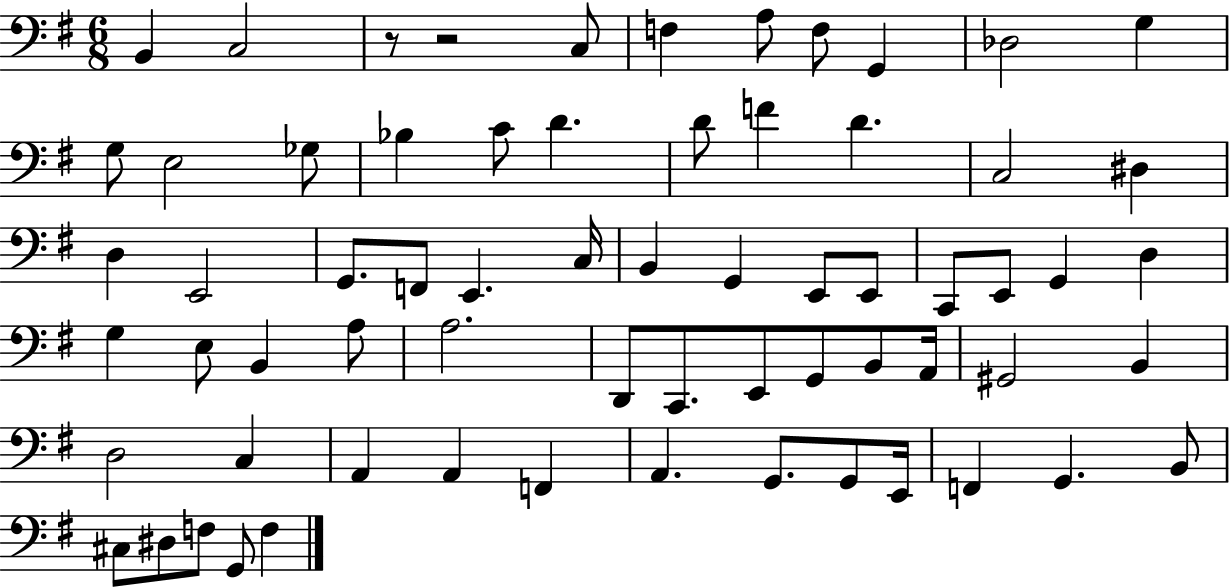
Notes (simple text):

B2/q C3/h R/e R/h C3/e F3/q A3/e F3/e G2/q Db3/h G3/q G3/e E3/h Gb3/e Bb3/q C4/e D4/q. D4/e F4/q D4/q. C3/h D#3/q D3/q E2/h G2/e. F2/e E2/q. C3/s B2/q G2/q E2/e E2/e C2/e E2/e G2/q D3/q G3/q E3/e B2/q A3/e A3/h. D2/e C2/e. E2/e G2/e B2/e A2/s G#2/h B2/q D3/h C3/q A2/q A2/q F2/q A2/q. G2/e. G2/e E2/s F2/q G2/q. B2/e C#3/e D#3/e F3/e G2/e F3/q